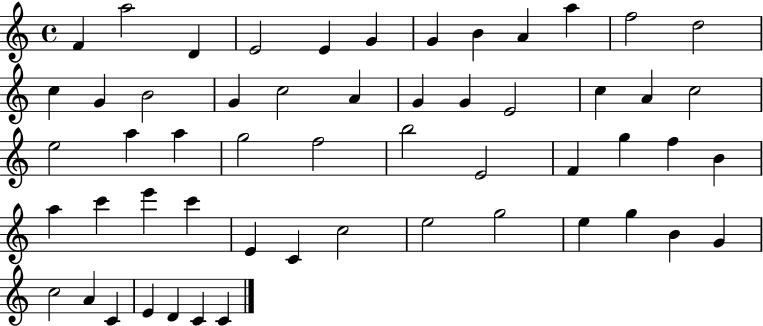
X:1
T:
M:C
L:1/8
K:C
F2 a4 D2 | E4 E2 G2 | G2 B2 A2 a2 | f4 d4 |
c2 G2 B4 | G2 c4 A2 | G2 G2 E4 | c2 A2 c4 |
e4 a2 a2 | g4 f4 | b4 E4 | F2 g2 f2 B2 |
a2 c'2 e'2 c'2 | E2 C2 c4 | e4 g4 | e2 g2 B2 G2 |
c4 A2 C2 | E2 D2 C2 C2 |]